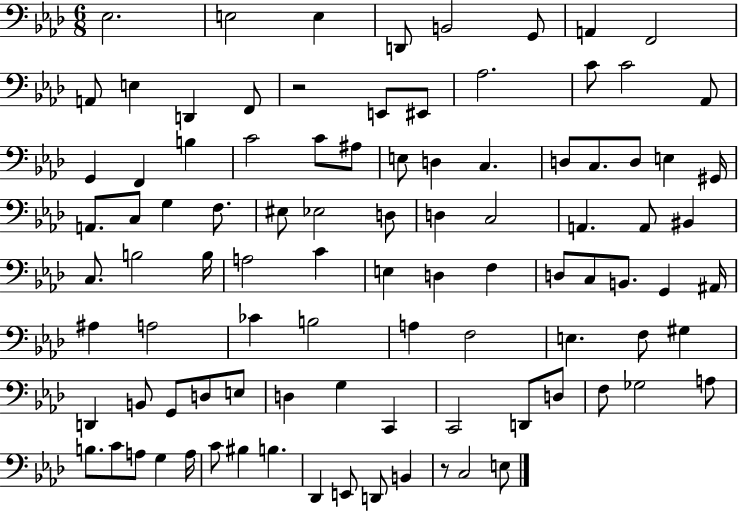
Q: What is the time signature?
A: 6/8